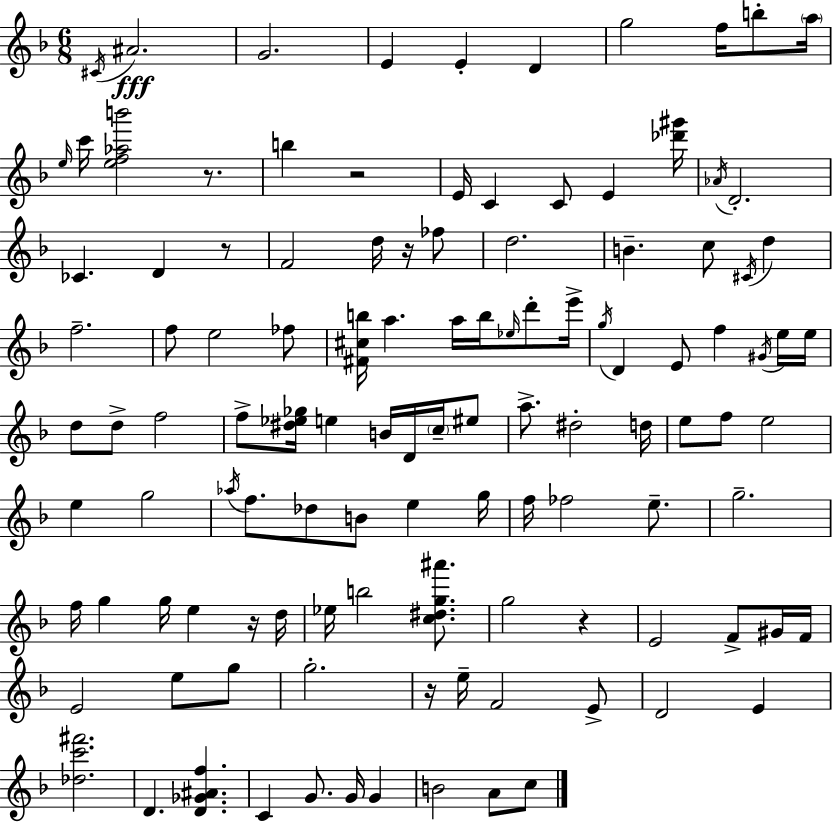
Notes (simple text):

{C#4/s} A#4/h. G4/h. E4/q E4/q D4/q G5/h F5/s B5/e A5/s {E5/s} C6/s [E5,F5,Ab5,B6]/h R/e. B5/q R/h E4/s C4/q C4/e E4/q [Db6,G#6]/s {Ab4/s} D4/h. Cb4/q. D4/q R/e F4/h D5/s R/s Fb5/e D5/h. B4/q. C5/e {C#4/s} D5/q F5/h. F5/e E5/h Fb5/e [F#4,C#5,B5]/s A5/q. A5/s B5/s {Eb5/s} D6/e E6/s {G5/s} D4/q E4/e F5/q {G#4/s} E5/s E5/s D5/e D5/e F5/h F5/e [D#5,Eb5,Gb5]/s E5/q B4/s D4/s C5/s E#5/e A5/e. D#5/h D5/s E5/e F5/e E5/h E5/q G5/h {Ab5/s} F5/e. Db5/e B4/e E5/q G5/s F5/s Fb5/h E5/e. G5/h. F5/s G5/q G5/s E5/q R/s D5/s Eb5/s B5/h [C5,D#5,G5,A#6]/e. G5/h R/q E4/h F4/e G#4/s F4/s E4/h E5/e G5/e G5/h. R/s E5/s F4/h E4/e D4/h E4/q [Db5,C6,F#6]/h. D4/q. [D4,Gb4,A#4,F5]/q. C4/q G4/e. G4/s G4/q B4/h A4/e C5/e